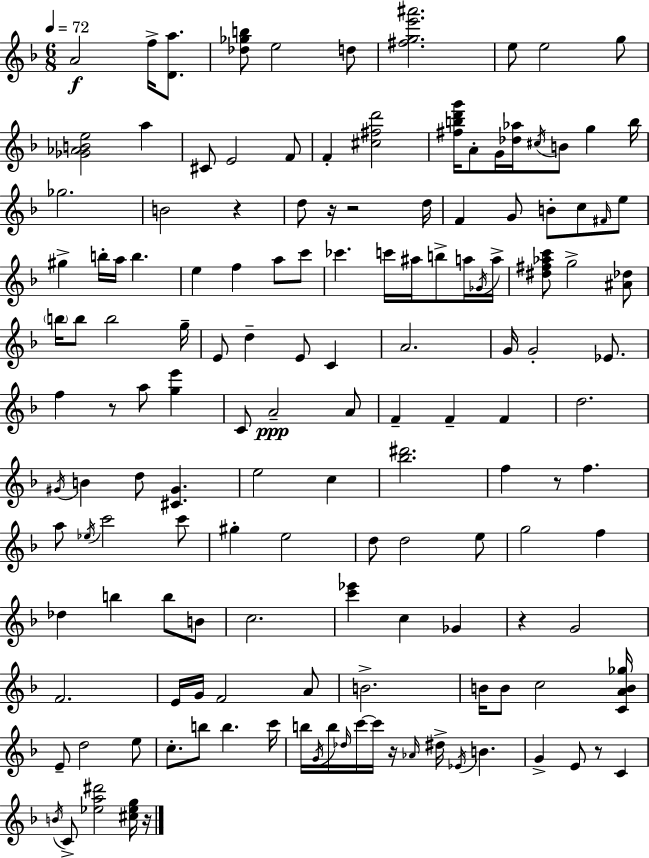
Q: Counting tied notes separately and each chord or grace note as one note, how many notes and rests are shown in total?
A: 147